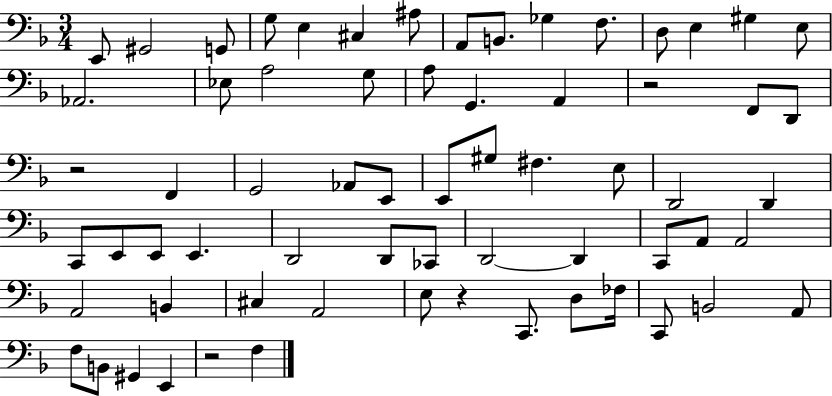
X:1
T:
M:3/4
L:1/8
K:F clef=bass
E,, ^G,,4 =G,, | G, E,2 ^C,2 ^A, | A,, =B,,3/2 _G,2 F,3/2 | D, E,2 ^G,2 E, |
_A,,6 | _E, A,4 G, | A, G,,3 A,,2 | z4 F,, D,, |
z4 F,,2 | G,,4 _A,, E,, | E,, ^G, ^F,3 E, | D,,4 D,,2 |
C,, E,, E,, E,,3 | D,,4 D,, _C,, | D,,4- D,,2 | C,, A,, A,,4 |
A,,4 =B,,2 | ^C,2 A,,4 | E, z2 C,,3/2 D, _F,/2 | C,, =B,,4 A,, |
F, =B,, ^G,,2 E,,2 | z4 F,2 |]